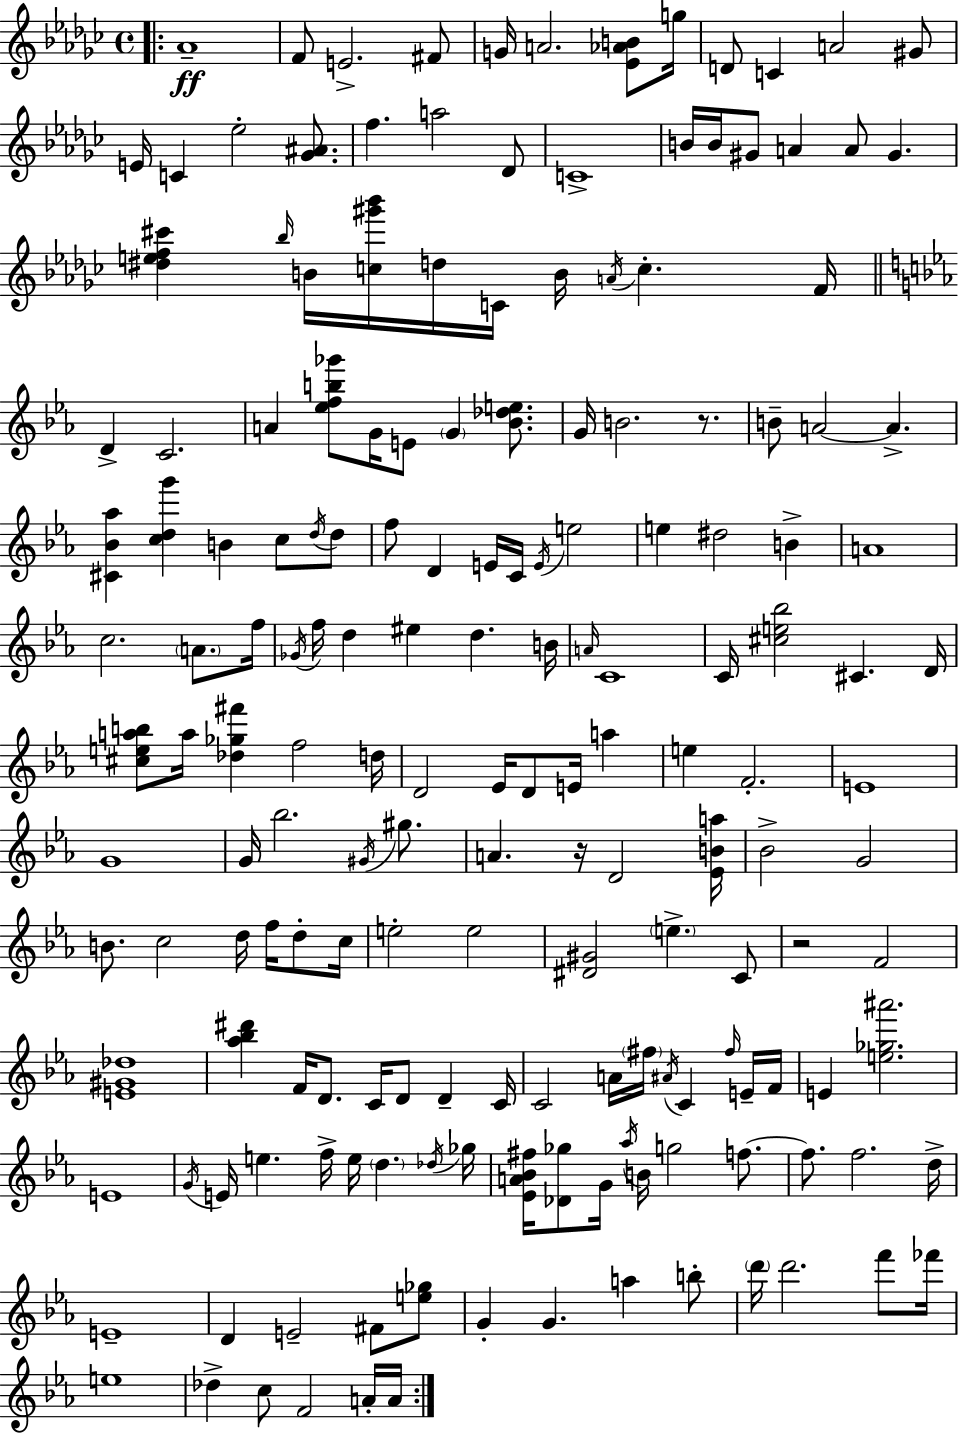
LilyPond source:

{
  \clef treble
  \time 4/4
  \defaultTimeSignature
  \key ees \minor
  \repeat volta 2 { \bar ".|:" aes'1--\ff | f'8 e'2.-> fis'8 | g'16 a'2. <ees' aes' b'>8 g''16 | d'8 c'4 a'2 gis'8 | \break e'16 c'4 ees''2-. <ges' ais'>8. | f''4. a''2 des'8 | c'1-> | b'16 b'16 gis'8 a'4 a'8 gis'4. | \break <dis'' e'' f'' cis'''>4 \grace { bes''16 } b'16 <c'' gis''' bes'''>16 d''16 c'16 b'16 \acciaccatura { a'16 } c''4.-. f'16 | \bar "||" \break \key c \minor d'4-> c'2. | a'4 <ees'' f'' b'' ges'''>8 g'16 e'8 \parenthesize g'4 <bes' des'' e''>8. | g'16 b'2. r8. | b'8-- a'2~ a'4.-> | \break <cis' bes' aes''>4 <c'' d'' g'''>4 b'4 c''8 \acciaccatura { d''16 } d''8 | f''8 d'4 e'16 c'16 \acciaccatura { e'16 } e''2 | e''4 dis''2 b'4-> | a'1 | \break c''2. \parenthesize a'8. f''16 | \acciaccatura { ges'16 } f''16 d''4 eis''4 d''4. b'16 | \grace { a'16 } c'1 | c'16 <cis'' e'' bes''>2 cis'4. d'16 | \break <cis'' e'' a'' b''>8 a''16 <des'' ges'' fis'''>4 f''2 d''16 | d'2 ees'16 d'8 e'16 a''4 | e''4 f'2.-. | e'1 | \break g'1 | g'16 bes''2. \acciaccatura { gis'16 } gis''8. | a'4. r16 d'2 <ees' b' a''>16 | bes'2-> g'2 | \break b'8. c''2 d''16 f''16 d''8-. c''16 | e''2-. e''2 | <dis' gis'>2 \parenthesize e''4.-> c'8 | r2 f'2 | \break <e' gis' des''>1 | <aes'' bes'' dis'''>4 f'16 d'8. c'16 d'8 d'4-- c'16 | c'2 a'16 \parenthesize fis''16 \acciaccatura { ais'16 } c'4 \grace { fis''16 } e'16-- f'16 | e'4 <e'' ges'' ais'''>2. | \break e'1 | \acciaccatura { g'16 } e'16 e''4. f''16-> e''16 \parenthesize d''4. \acciaccatura { des''16 } ges''16 | <ees' a' bes' fis''>16 <des' ges''>8 g'16 \acciaccatura { aes''16 } b'16 g''2 f''8.~ | f''8. f''2. d''16-> | \break e'1-- | d'4 e'2-- fis'8 <e'' ges''>8 | g'4-. g'4. a''4 b''8-. | \parenthesize d'''16 d'''2. f'''8 fes'''16 | \break e''1 | des''4-> c''8 f'2 a'16-. a'16 | }
}